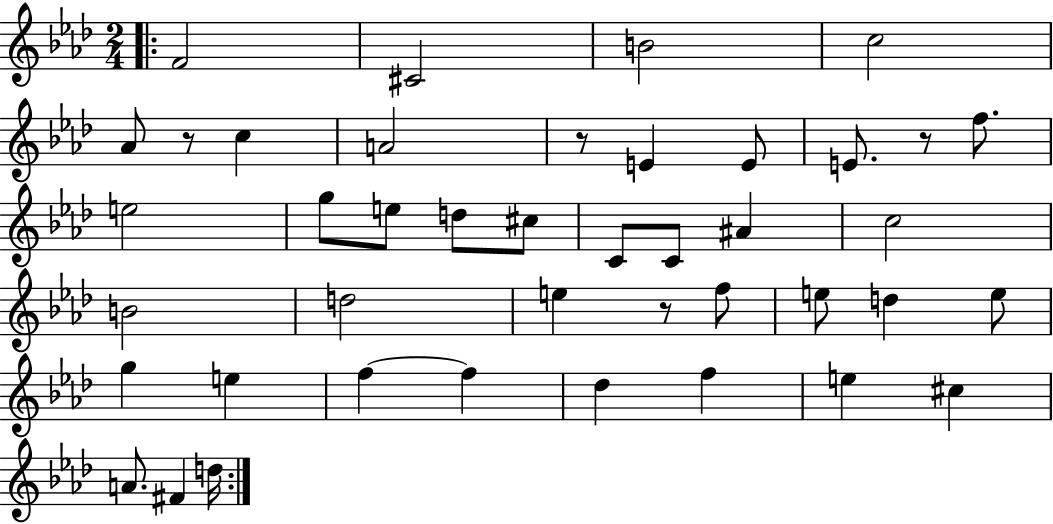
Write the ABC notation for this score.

X:1
T:
M:2/4
L:1/8
K:Ab
|: F4 | ^C4 | =B4 | c4 |
A z c2 | =A4 | z =E2 =E | =E3/2 z f3/2 |
=e4 | g =e =d ^c | C C ^A2 | c4 |
=B4 | =d4 | =e2 z f | =e =d2 =e |
g2 =e2 | f2- f2 | d2 f2 | =e2 ^c2 |
=A3/2 ^F2 =d/2 :|